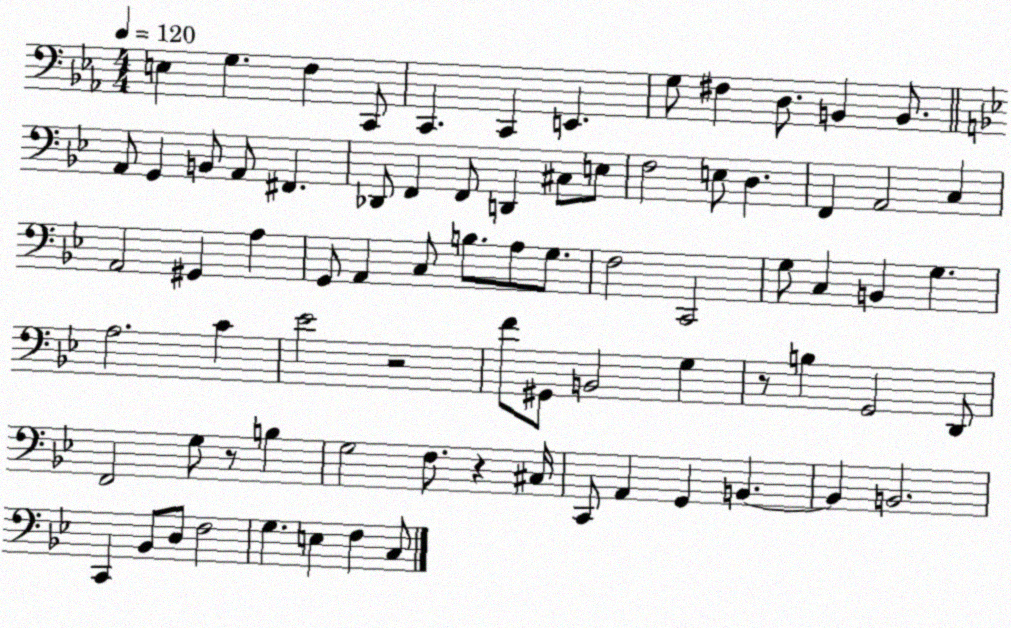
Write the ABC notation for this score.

X:1
T:
M:4/4
L:1/8
Q:1/4=120
K:Eb clef=bass
=E,2 G,3 F,2 C,, | C,,3 C,,2 =E,,3 | G, ^F,2 D,3/2 =B,,2 =B,,3/2 ||
K:Bb clef=bass
A,, G,,2 =B,, A,, ^F,,3 | _D,, F,,2 F,, =D,,2 ^C, =E, | F,4 =E, D,3 | F,,2 A,,4 C,2 |
A,,4 ^G,,2 A,2 | G,, A,,2 C, =B,3/2 A, G,3/2 | F,4 C,,4 | G, C,2 =B,,2 G,3 |
A,6 C2 | E4 z4 | F ^G,, =B,,4 =G,2 | z =B,2 G,,4 D,, |
F,,4 G, z =B,2 | G,4 F,3/2 z2 ^C,/2 | C,, A,,2 G,,2 =B,,3- | =B,,2 =B,,6 |
C,,2 B,, D, F,4 | G,3 =E,2 F,2 C, |]